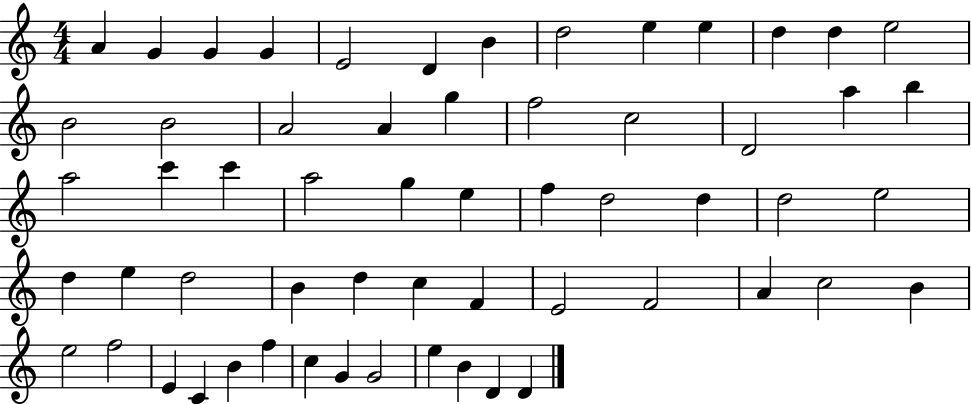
{
  \clef treble
  \numericTimeSignature
  \time 4/4
  \key c \major
  a'4 g'4 g'4 g'4 | e'2 d'4 b'4 | d''2 e''4 e''4 | d''4 d''4 e''2 | \break b'2 b'2 | a'2 a'4 g''4 | f''2 c''2 | d'2 a''4 b''4 | \break a''2 c'''4 c'''4 | a''2 g''4 e''4 | f''4 d''2 d''4 | d''2 e''2 | \break d''4 e''4 d''2 | b'4 d''4 c''4 f'4 | e'2 f'2 | a'4 c''2 b'4 | \break e''2 f''2 | e'4 c'4 b'4 f''4 | c''4 g'4 g'2 | e''4 b'4 d'4 d'4 | \break \bar "|."
}